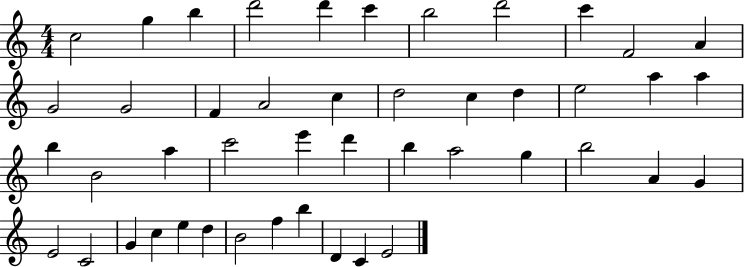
X:1
T:
M:4/4
L:1/8
K:C
c4 g2 b2 | d'4 d'2 c'2 | b4 d'4 | c'2 F4 A2 |
G4 G4 | F2 A4 c2 | d4 c2 d2 | e4 a2 a2 |
b2 B4 a2 | c'4 e'2 d'2 | b2 a4 g2 | b4 A2 G2 |
E4 C4 | G2 c2 e2 d2 | B4 f2 b2 | D2 C2 E4 |]